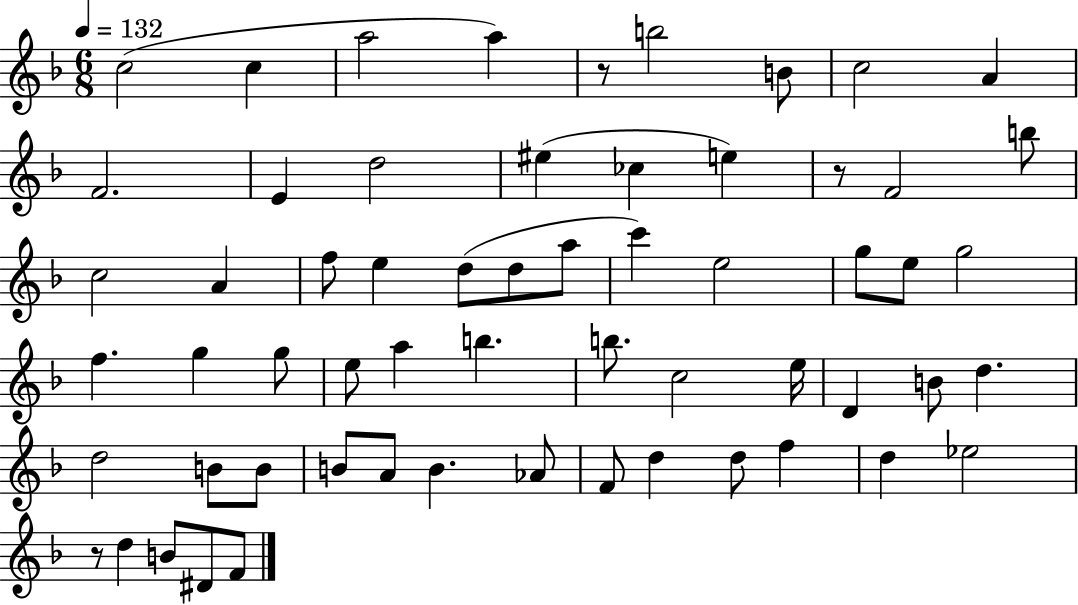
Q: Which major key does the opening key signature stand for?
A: F major